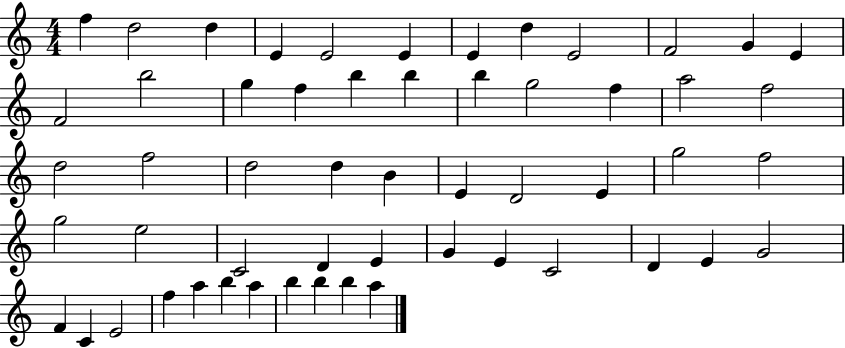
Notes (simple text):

F5/q D5/h D5/q E4/q E4/h E4/q E4/q D5/q E4/h F4/h G4/q E4/q F4/h B5/h G5/q F5/q B5/q B5/q B5/q G5/h F5/q A5/h F5/h D5/h F5/h D5/h D5/q B4/q E4/q D4/h E4/q G5/h F5/h G5/h E5/h C4/h D4/q E4/q G4/q E4/q C4/h D4/q E4/q G4/h F4/q C4/q E4/h F5/q A5/q B5/q A5/q B5/q B5/q B5/q A5/q